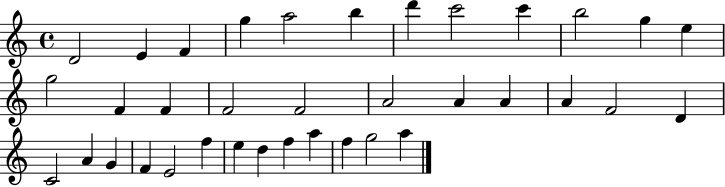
D4/h E4/q F4/q G5/q A5/h B5/q D6/q C6/h C6/q B5/h G5/q E5/q G5/h F4/q F4/q F4/h F4/h A4/h A4/q A4/q A4/q F4/h D4/q C4/h A4/q G4/q F4/q E4/h F5/q E5/q D5/q F5/q A5/q F5/q G5/h A5/q